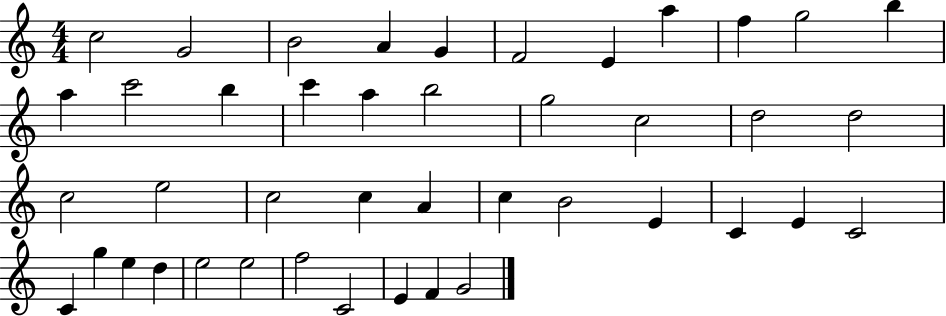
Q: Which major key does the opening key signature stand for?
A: C major